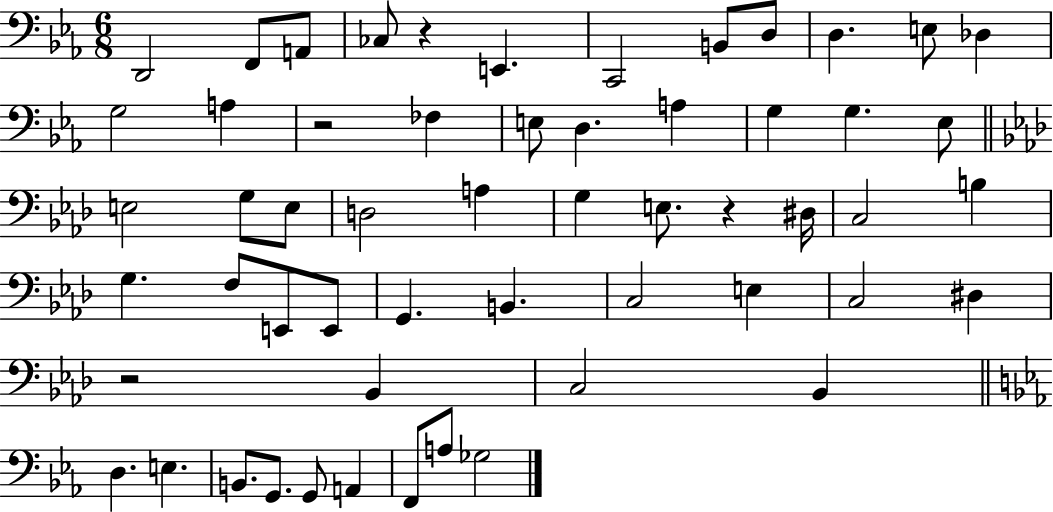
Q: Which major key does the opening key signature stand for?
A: Eb major